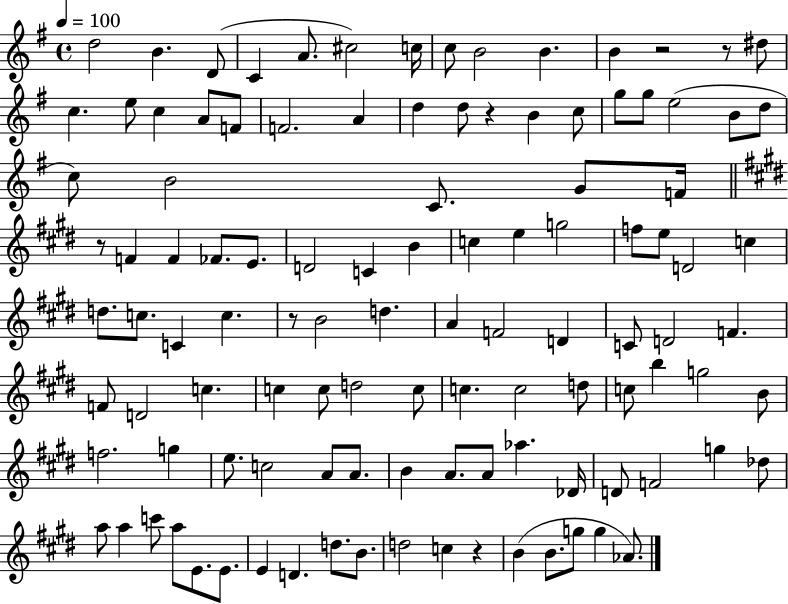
{
  \clef treble
  \time 4/4
  \defaultTimeSignature
  \key g \major
  \tempo 4 = 100
  d''2 b'4. d'8( | c'4 a'8. cis''2) c''16 | c''8 b'2 b'4. | b'4 r2 r8 dis''8 | \break c''4. e''8 c''4 a'8 f'8 | f'2. a'4 | d''4 d''8 r4 b'4 c''8 | g''8 g''8 e''2( b'8 d''8 | \break c''8) b'2 c'8. g'8 f'16 | \bar "||" \break \key e \major r8 f'4 f'4 fes'8. e'8. | d'2 c'4 b'4 | c''4 e''4 g''2 | f''8 e''8 d'2 c''4 | \break d''8. c''8. c'4 c''4. | r8 b'2 d''4. | a'4 f'2 d'4 | c'8 d'2 f'4. | \break f'8 d'2 c''4. | c''4 c''8 d''2 c''8 | c''4. c''2 d''8 | c''8 b''4 g''2 b'8 | \break f''2. g''4 | e''8. c''2 a'8 a'8. | b'4 a'8. a'8 aes''4. des'16 | d'8 f'2 g''4 des''8 | \break a''8 a''4 c'''8 a''8 e'8. e'8. | e'4 d'4. d''8. b'8. | d''2 c''4 r4 | b'4( b'8. g''8 g''4 aes'8.) | \break \bar "|."
}